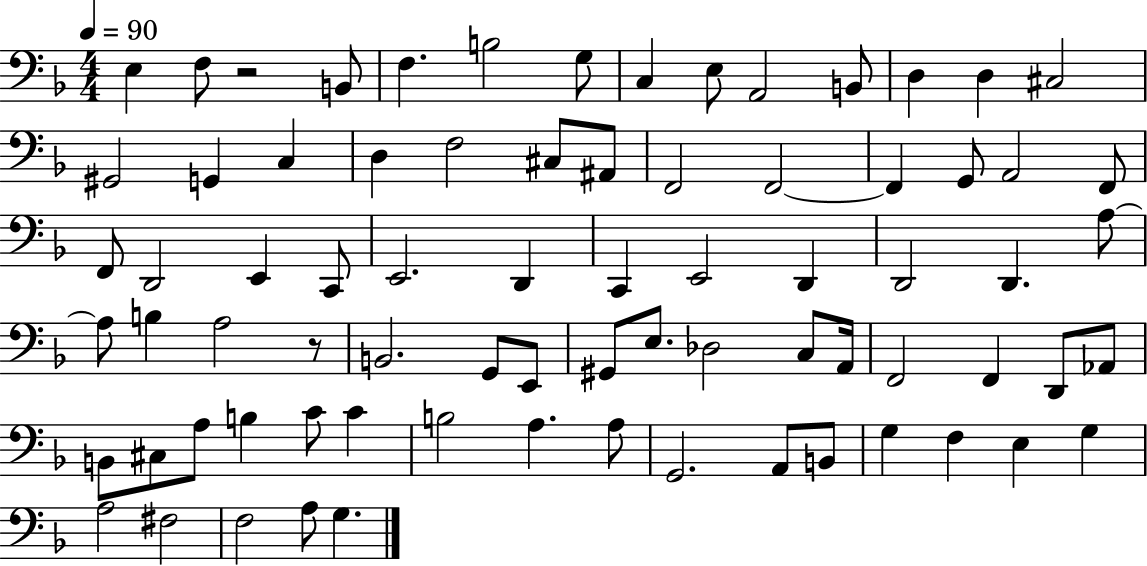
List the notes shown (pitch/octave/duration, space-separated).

E3/q F3/e R/h B2/e F3/q. B3/h G3/e C3/q E3/e A2/h B2/e D3/q D3/q C#3/h G#2/h G2/q C3/q D3/q F3/h C#3/e A#2/e F2/h F2/h F2/q G2/e A2/h F2/e F2/e D2/h E2/q C2/e E2/h. D2/q C2/q E2/h D2/q D2/h D2/q. A3/e A3/e B3/q A3/h R/e B2/h. G2/e E2/e G#2/e E3/e. Db3/h C3/e A2/s F2/h F2/q D2/e Ab2/e B2/e C#3/e A3/e B3/q C4/e C4/q B3/h A3/q. A3/e G2/h. A2/e B2/e G3/q F3/q E3/q G3/q A3/h F#3/h F3/h A3/e G3/q.